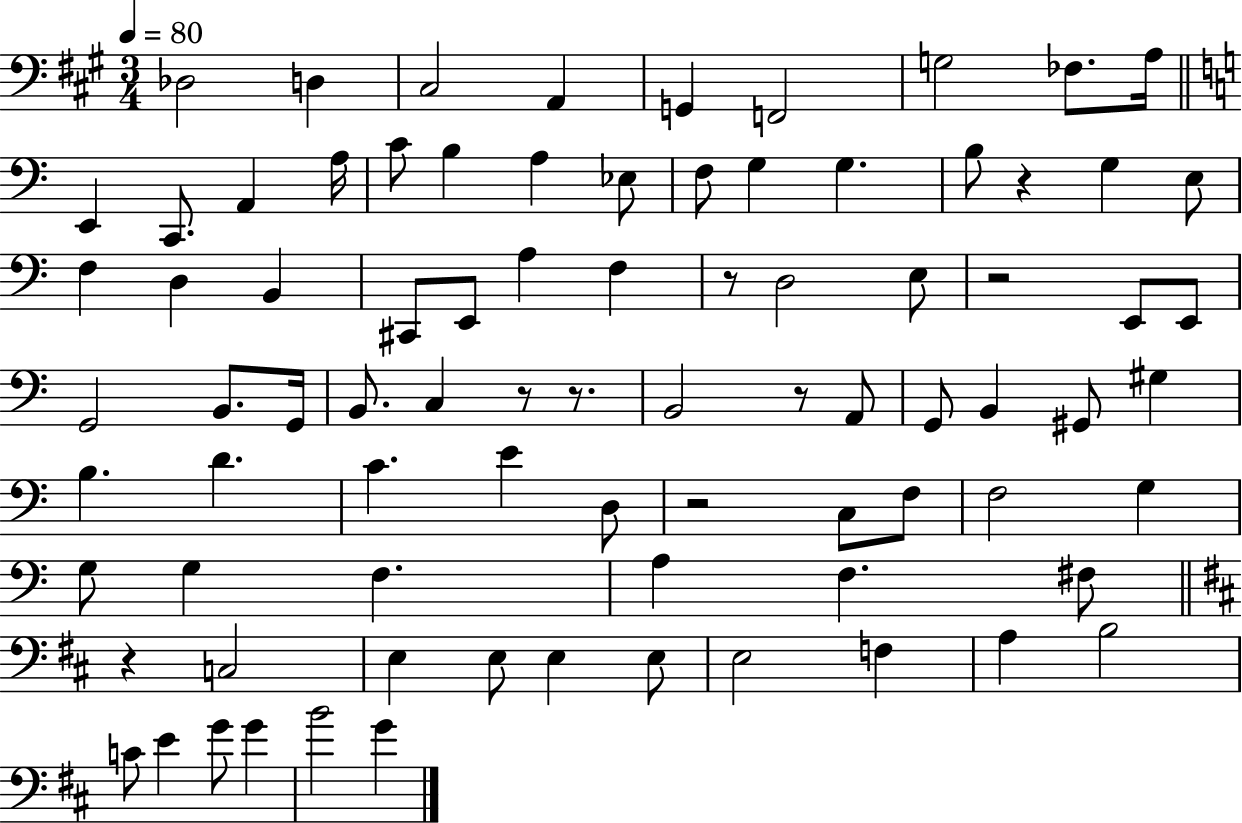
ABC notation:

X:1
T:
M:3/4
L:1/8
Q:1/4=80
K:A clef=bass
_D,4 =D,2 | C,4 A,,2 | =G,,2 =F,,4 | =G,4 _F,3/2 A,/2 ||
K:C clef=bass
E,,2 C,,3/2 A,,2 A,/2 | C B,2 A,2 _E, | F, G,2 G,3 | B, z2 G,2 E, |
F,2 D,2 B,,2 | ^C,, E,, A,2 F,2 | z D,4 E, | z4 E,, E,, |
G,,4 B,,3/2 G,,/2 | B,,3/2 C,2 z z3/2 | B,,4 z A,, | G,, B,,2 ^G,, ^G,2 |
B,3 D3 | C3 E2 D, | z4 C, F, | F,4 G,2 |
G, G,2 F,3 | A,2 F,3 ^F, ||
K:D clef=bass
z2 =C,4 | E,2 E, E,2 E, | E,4 =F,2 | A,2 B,4 |
=C E2 G G2 | B4 G2 |]